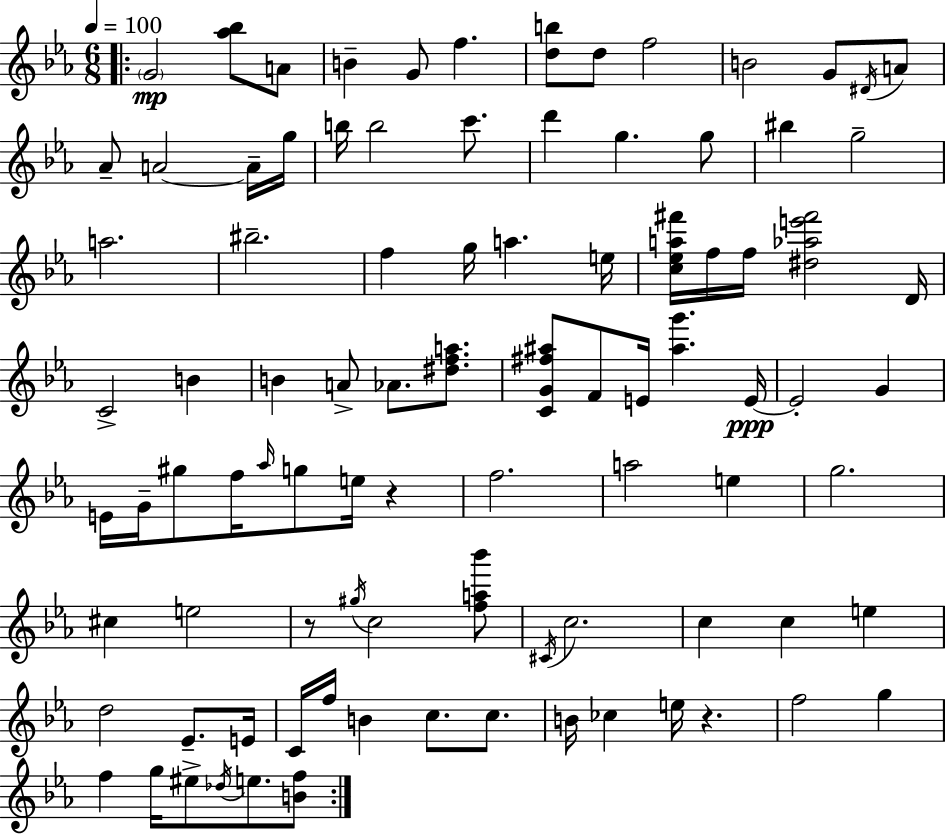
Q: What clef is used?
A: treble